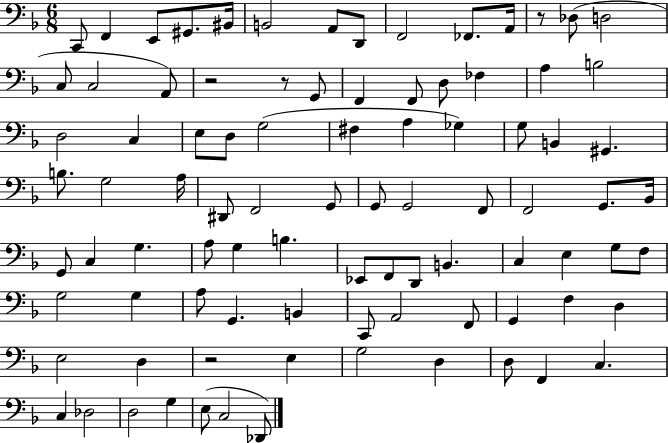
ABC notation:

X:1
T:
M:6/8
L:1/8
K:F clef=bass
C,, F,,2 E,, ^G,,3/2 ^B,,/2 | =B,,4 A,, D,, | F,,4 _F,,3/2 A,,/2 | z (_D, =D,4 |
C, C,4 A,,) | z4 z G,, | F,,2 F,, D, _F,2 | A,2 =B,4 |
D,4 C,2 | E, D, (G,4 | ^F,2 A,2 _G,2) | G, =B,,2 ^G,,3 |
=B,3/2 G,4 A,/2 | ^D,, F,,4 G,, | G,, G,,4 F,, | F,,4 G,,3/2 B,,/2 |
G,, C,2 G,3 | A, G,2 =B,3 | _E,, F,, D,, =B,,3 | C,2 E,2 G, F, |
G,4 G,2 | A, G,,3 =B,,2 | C,, A,,4 F,, | G,,2 F,2 D,2 |
E,4 D,2 | z4 E,2 | G,4 D,2 | D, F,,2 C,3 |
C,2 _D,4 | D,4 G,2 | (E, C,4 _D,,) |]